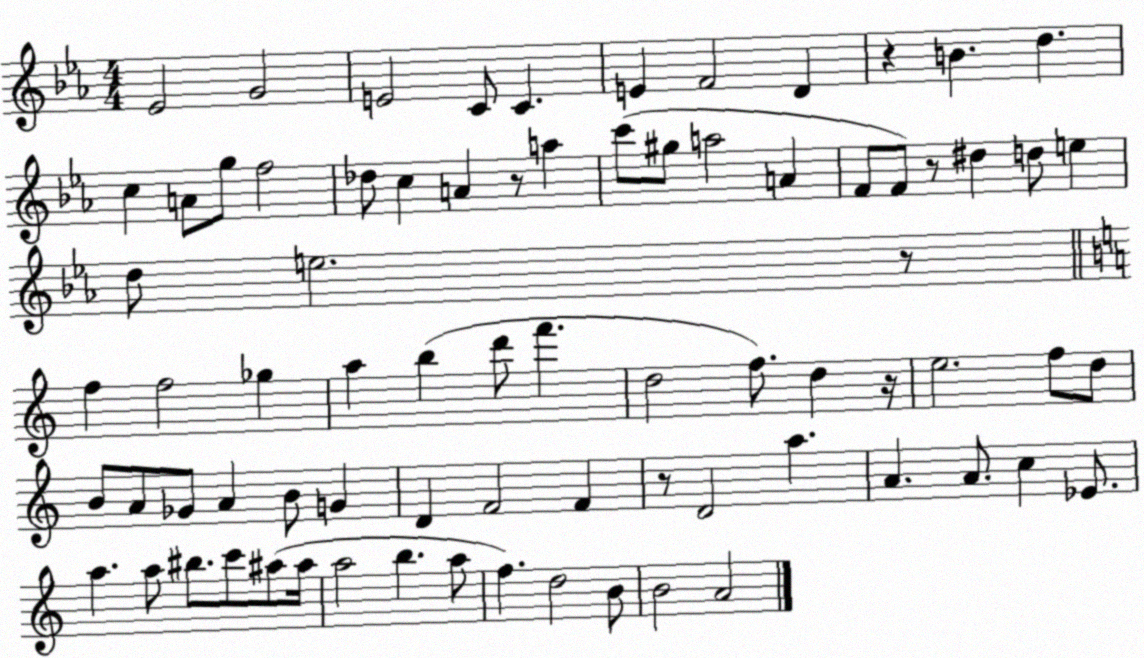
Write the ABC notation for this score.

X:1
T:
M:4/4
L:1/8
K:Eb
E4 G4 | =E4 C C3 | =E2 F4 D2 | z2 =B3 d3 |
c2 =A g f4 | _d c2 =A2 z =a2 | (c' ^g =a4 =A2 | F F) z ^d2 =d =e2 |
d =e6 z ||
K:Am
f2 f4 _g2 | a2 (b2 d' f'3 | d4 f3/2) d2 z/2 | e6 f d |
B A _G A2 B =G2 | D2 F4 F2 | z D4 a3 | A3 A3/2 c2 _E3/2 |
a3 a ^b3/2 c' (^a ^a/2 | a4 b3 a | f3) d4 B | B4 A4 |]